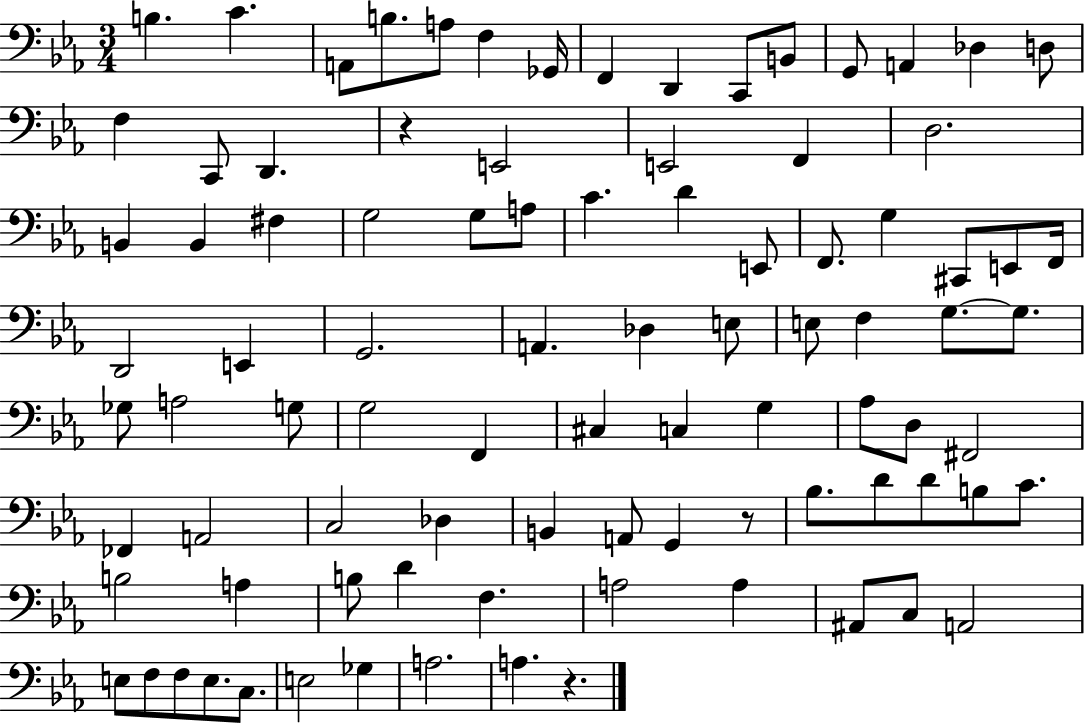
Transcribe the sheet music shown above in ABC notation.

X:1
T:
M:3/4
L:1/8
K:Eb clef=bass
=B,3 C3 | =A,, =B,3/2 =A, F,2 _G,,/2 | F,,2 D,,2 C,, =B,, | G,, =A,,2 _D,2 =D, |
F,2 C,, D,,3 | z2 =E,,4 | =E,,4 F,,2 | D,6 |
=B,,2 =B,,2 ^F,2 | G,4 G, =A, | C3 D2 =E,, | F,,3/2 G,2 ^C,, =E,, F,,/2 |
D,,4 =E,,2 | G,,6 | =A,,3 _D,2 =E, | =E, F,2 G,3/2- G,3/2 |
_G, =A,4 =G, | G,4 F,,2 | ^C,2 =C,2 G,2 | A, D, ^F,,4 |
_F,,2 =A,,4 | C,4 _D,2 | =B,,2 =A,, G,,2 z | B,3/2 D D =B, C3/2 |
=B,4 =A,2 | =B, D2 F,3 | =A,4 =A,2 | ^A,, C, =A,,4 |
=E, F, F, =E,3/2 C,3/2 | =E,4 _G,2 | =A,6 | =A,3 z3 |]